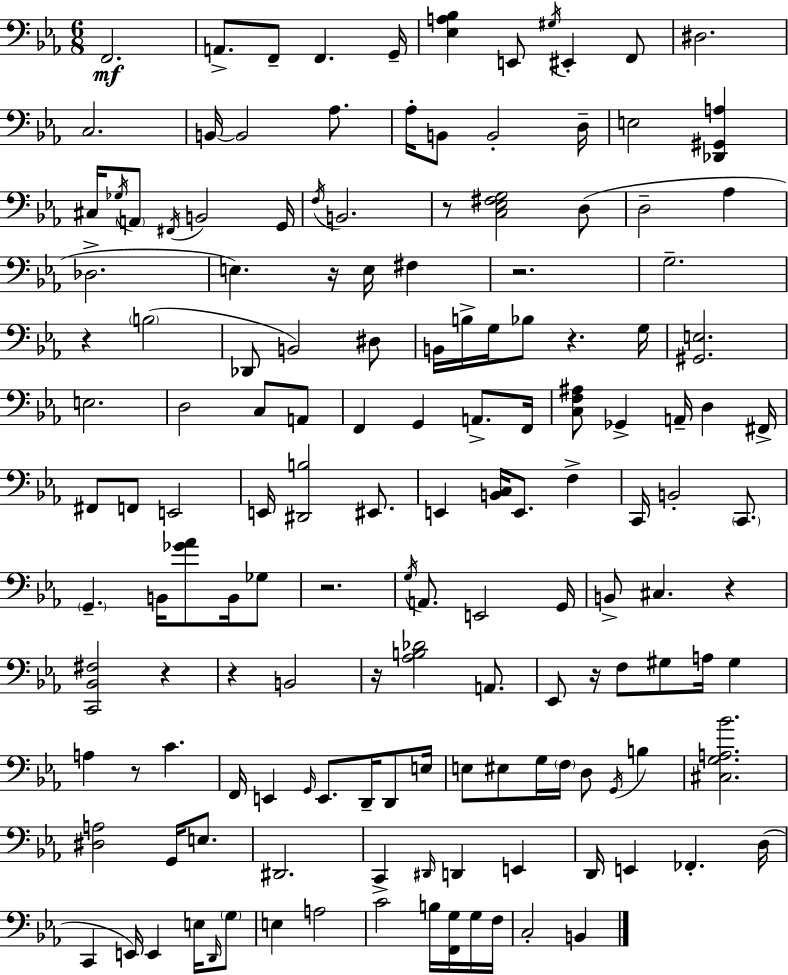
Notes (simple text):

F2/h. A2/e. F2/e F2/q. G2/s [Eb3,A3,Bb3]/q E2/e {G#3/s} E#2/q F2/e D#3/h. C3/h. B2/s B2/h Ab3/e. Ab3/s B2/e B2/h D3/s E3/h [Db2,G#2,A3]/q C#3/s {Gb3/s} A2/e {F#2/s} B2/h G2/s {F3/s} B2/h. R/e [C3,Eb3,F#3,G3]/h D3/e D3/h Ab3/q Db3/h. E3/q. R/s E3/s F#3/q R/h. G3/h. R/q B3/h Db2/e B2/h D#3/e B2/s B3/s G3/s Bb3/e R/q. G3/s [G#2,E3]/h. E3/h. D3/h C3/e A2/e F2/q G2/q A2/e. F2/s [C3,F3,A#3]/e Gb2/q A2/s D3/q F#2/s F#2/e F2/e E2/h E2/s [D#2,B3]/h E#2/e. E2/q [B2,C3]/s E2/e. F3/q C2/s B2/h C2/e. G2/q. B2/s [Gb4,Ab4]/e B2/s Gb3/e R/h. {G3/s} A2/e. E2/h G2/s B2/e C#3/q. R/q [C2,Bb2,F#3]/h R/q R/q B2/h R/s [Ab3,B3,Db4]/h A2/e. Eb2/e R/s F3/e G#3/e A3/s G#3/q A3/q R/e C4/q. F2/s E2/q {G2/s} E2/e. D2/s D2/e E3/s E3/e E#3/e G3/s F3/s D3/e {G2/s} B3/q [C#3,G3,A3,Bb4]/h. [D#3,A3]/h G2/s E3/e. D#2/h. C2/q {D#2/s} D2/q E2/q D2/s E2/q Fb2/q. D3/s C2/q E2/s E2/q E3/s {D2/s} G3/e E3/q A3/h C4/h B3/s [F2,G3]/s G3/s F3/s C3/h B2/q